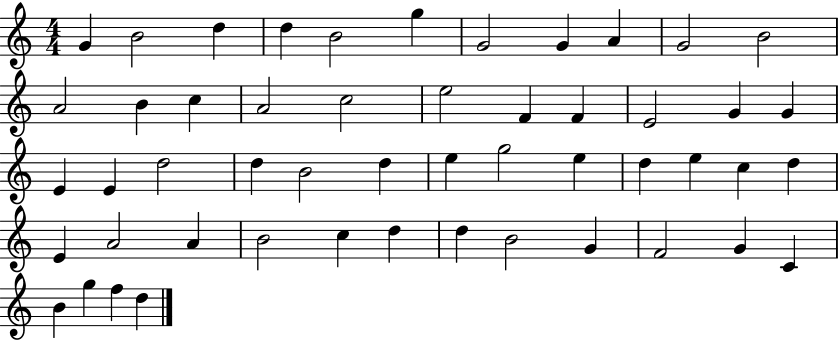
G4/q B4/h D5/q D5/q B4/h G5/q G4/h G4/q A4/q G4/h B4/h A4/h B4/q C5/q A4/h C5/h E5/h F4/q F4/q E4/h G4/q G4/q E4/q E4/q D5/h D5/q B4/h D5/q E5/q G5/h E5/q D5/q E5/q C5/q D5/q E4/q A4/h A4/q B4/h C5/q D5/q D5/q B4/h G4/q F4/h G4/q C4/q B4/q G5/q F5/q D5/q